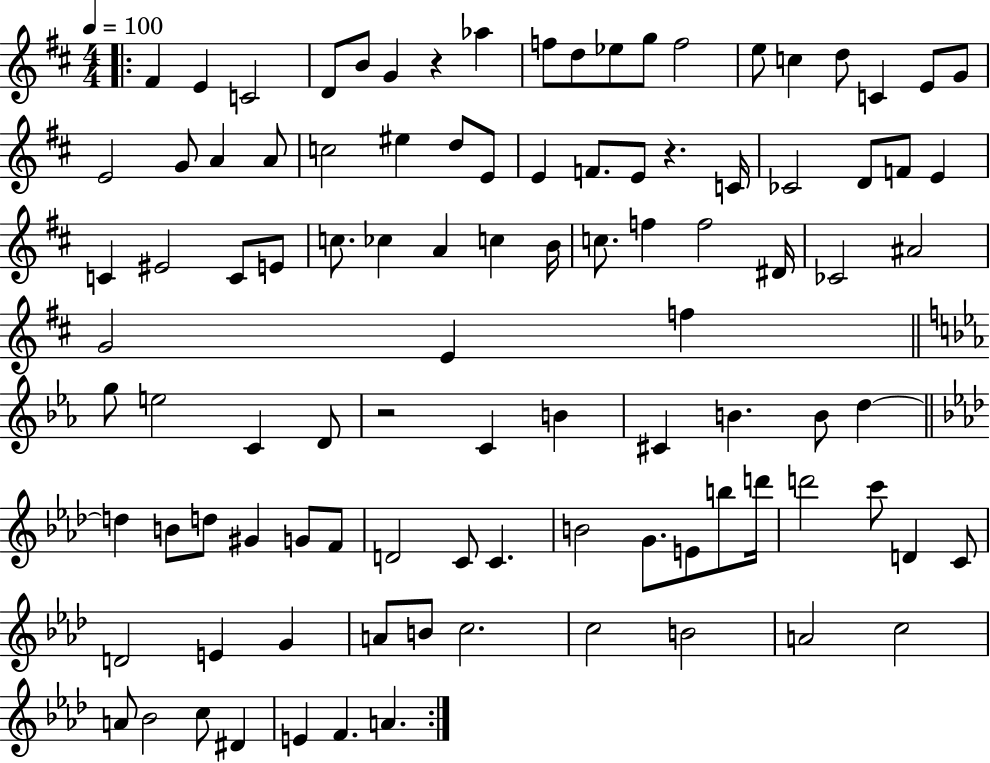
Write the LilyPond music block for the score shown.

{
  \clef treble
  \numericTimeSignature
  \time 4/4
  \key d \major
  \tempo 4 = 100
  \repeat volta 2 { \bar ".|:" fis'4 e'4 c'2 | d'8 b'8 g'4 r4 aes''4 | f''8 d''8 ees''8 g''8 f''2 | e''8 c''4 d''8 c'4 e'8 g'8 | \break e'2 g'8 a'4 a'8 | c''2 eis''4 d''8 e'8 | e'4 f'8. e'8 r4. c'16 | ces'2 d'8 f'8 e'4 | \break c'4 eis'2 c'8 e'8 | c''8. ces''4 a'4 c''4 b'16 | c''8. f''4 f''2 dis'16 | ces'2 ais'2 | \break g'2 e'4 f''4 | \bar "||" \break \key c \minor g''8 e''2 c'4 d'8 | r2 c'4 b'4 | cis'4 b'4. b'8 d''4~ | \bar "||" \break \key aes \major d''4 b'8 d''8 gis'4 g'8 f'8 | d'2 c'8 c'4. | b'2 g'8. e'8 b''8 d'''16 | d'''2 c'''8 d'4 c'8 | \break d'2 e'4 g'4 | a'8 b'8 c''2. | c''2 b'2 | a'2 c''2 | \break a'8 bes'2 c''8 dis'4 | e'4 f'4. a'4. | }
}